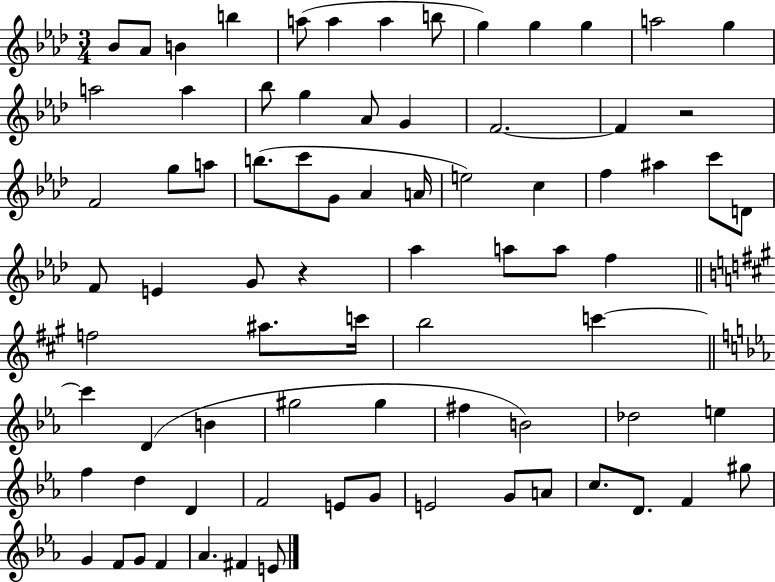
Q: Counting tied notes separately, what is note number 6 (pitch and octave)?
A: A5